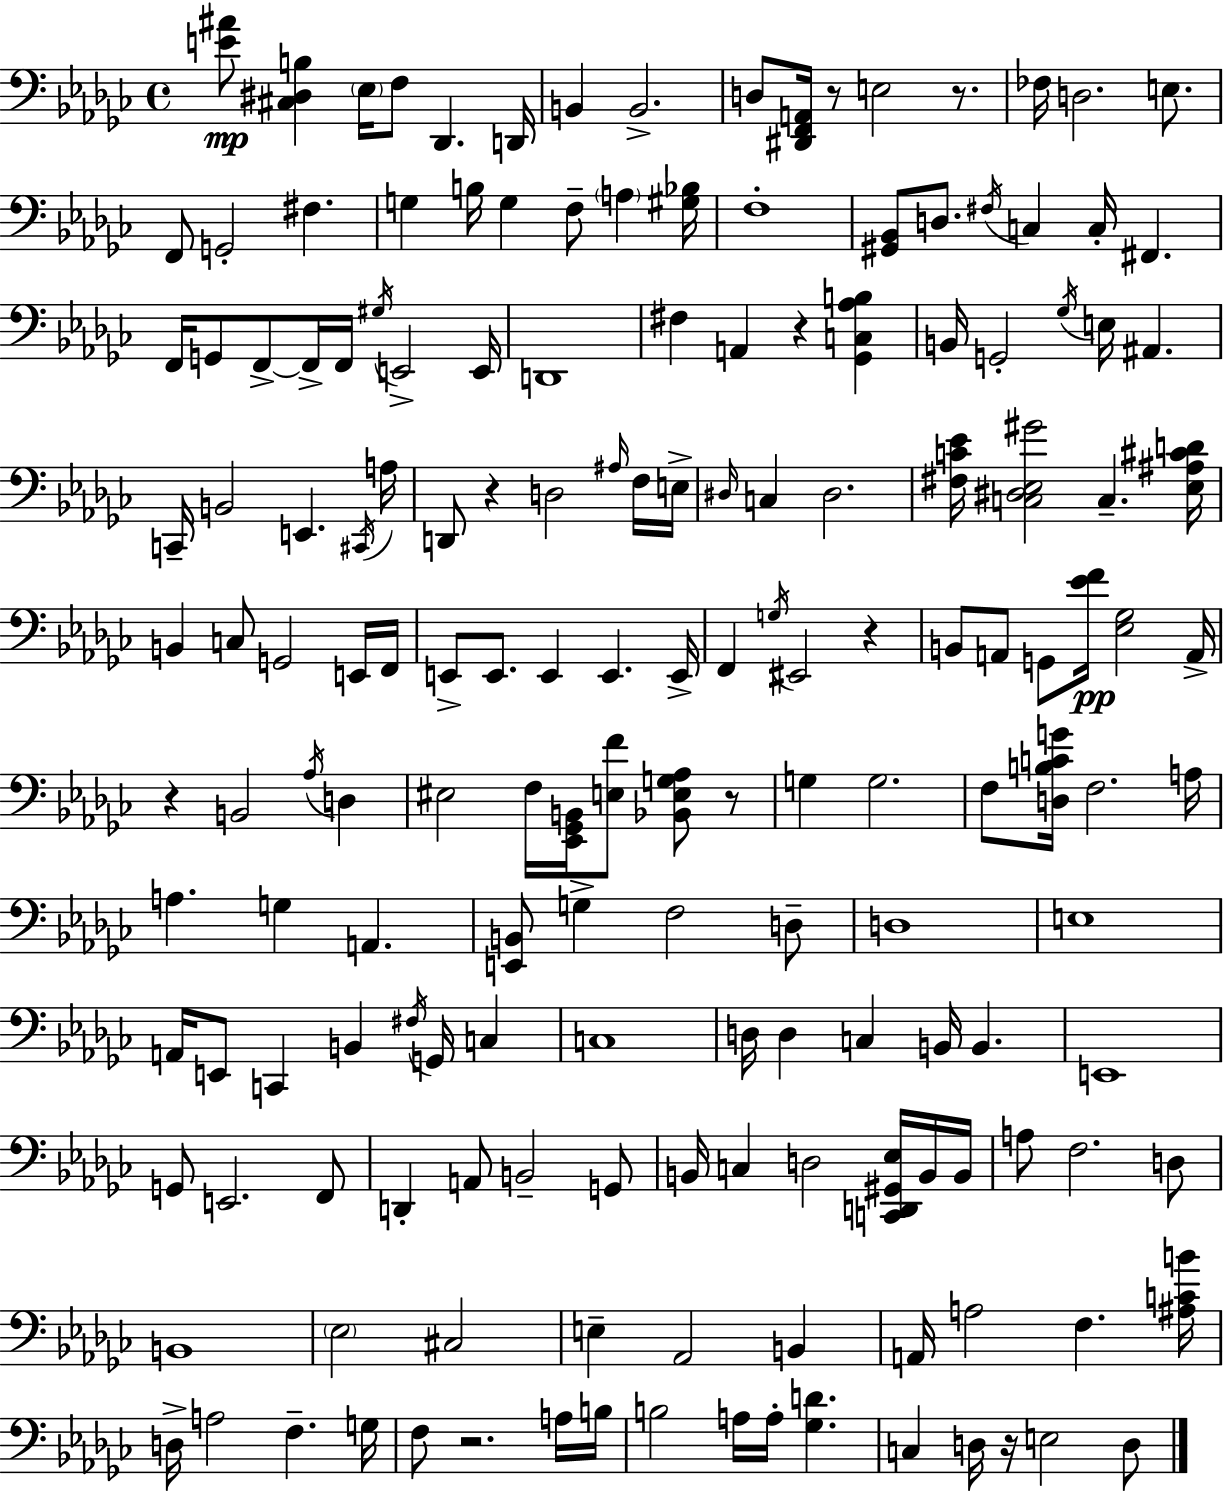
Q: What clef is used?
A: bass